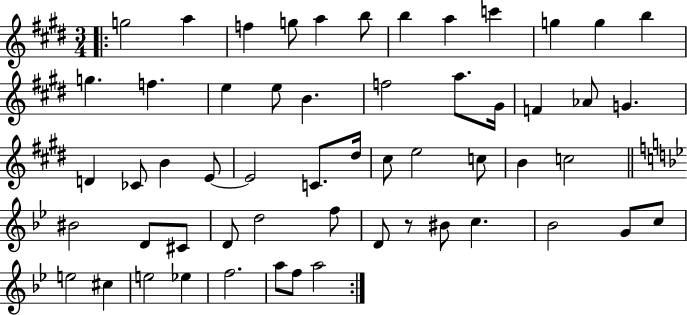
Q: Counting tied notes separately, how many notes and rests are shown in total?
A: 56